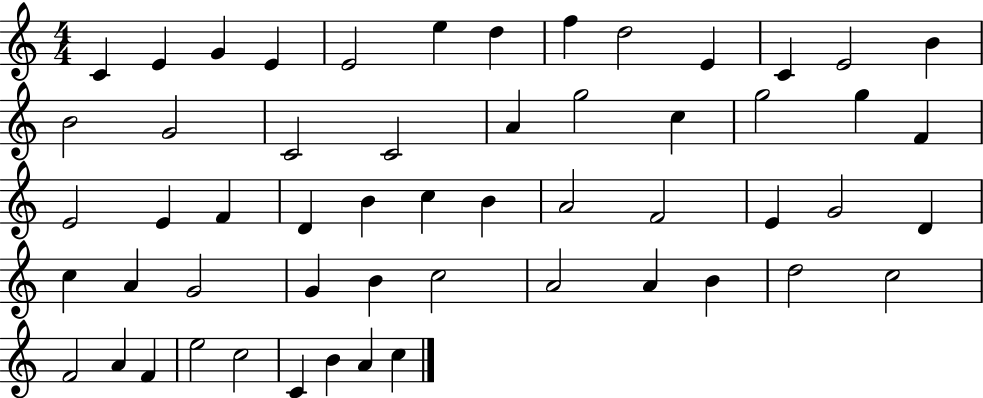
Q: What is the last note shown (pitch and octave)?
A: C5